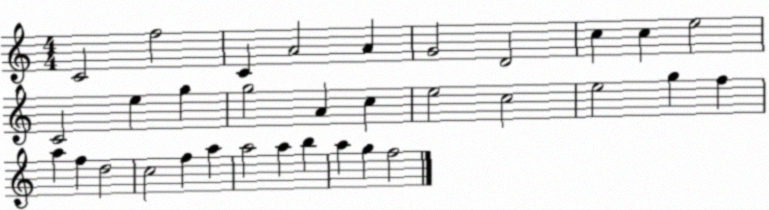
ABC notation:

X:1
T:
M:4/4
L:1/8
K:C
C4 f4 | C2 A4 A2 | G4 D4 | c2 c2 e4 |
C4 e2 g2 | g4 A2 c2 | e4 c4 | e4 g2 f2 |
a2 f2 d4 | c4 f2 a2 | a4 a2 b2 | a2 g2 f4 |]